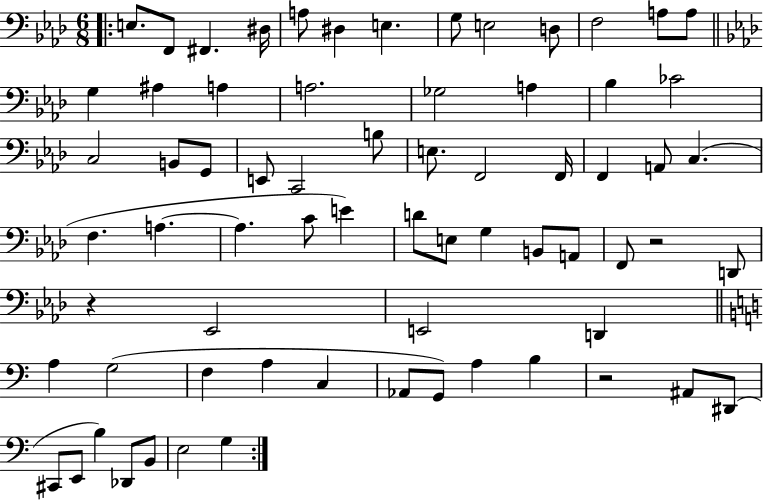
{
  \clef bass
  \numericTimeSignature
  \time 6/8
  \key aes \major
  \repeat volta 2 { \bar ".|:" e8. f,8 fis,4. dis16 | a8 dis4 e4. | g8 e2 d8 | f2 a8 a8 | \break \bar "||" \break \key aes \major g4 ais4 a4 | a2. | ges2 a4 | bes4 ces'2 | \break c2 b,8 g,8 | e,8 c,2 b8 | e8. f,2 f,16 | f,4 a,8 c4.( | \break f4. a4.~ | a4. c'8 e'4) | d'8 e8 g4 b,8 a,8 | f,8 r2 d,8 | \break r4 ees,2 | e,2 d,4 | \bar "||" \break \key c \major a4 g2( | f4 a4 c4 | aes,8 g,8) a4 b4 | r2 ais,8 dis,8( | \break cis,8 e,8 b4) des,8 b,8 | e2 g4 | }
}